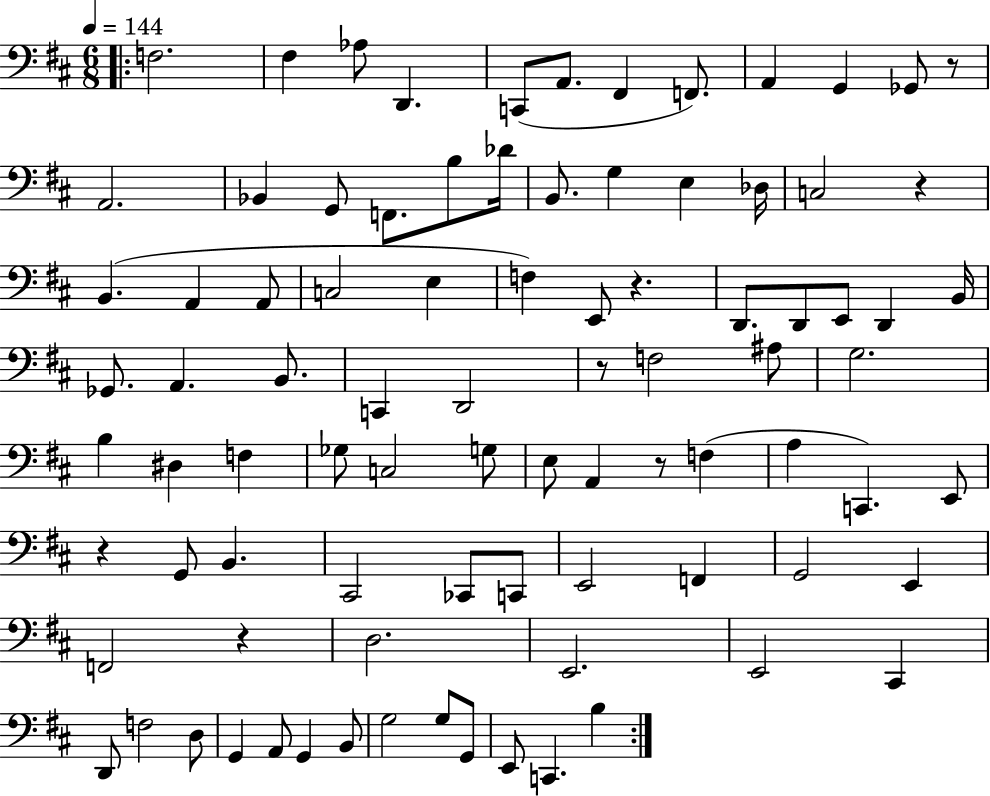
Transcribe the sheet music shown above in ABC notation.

X:1
T:
M:6/8
L:1/8
Q:1/4=144
K:D clef=bass
|: =F,6 | F,2 _A, D,,3 | (=C,, A,,3/2 F,,2 =F,,3/2) | A,,2 G,,2 _G,, z |
A,,6 | _B,,2 G,, =F,,3/2 =B, _D/2 | B,,3/2 G,2 E,2 _D,/2 | =C,4 z2 |
(B,,3 A,,2 A,, | =C,4 E,2 | =F,2) E,, z3 | D,,3/2 D,, E,, D,,2 B,,/2 |
_G,,3/2 A,,3 B,,3/2 | =C,,2 D,,4 | z =F,4 ^A, | G,6 |
B,2 ^D,2 =F,2 | _G, =C,4 =G, | E, A,,2 z (=F,2 | A,2 =C,,3) E,, |
z2 G,, B,,3 | C,,4 _C,, =C,, | E,,4 =F,,2 | G,,4 E,,2 |
=F,,4 z2 | D,6 | E,,6 | E,,4 C,,2 |
D,, =F,4 D, | G,,2 A,, G,,2 B,, | G,4 G, G,, | E,, =C,,3 B,2 :|